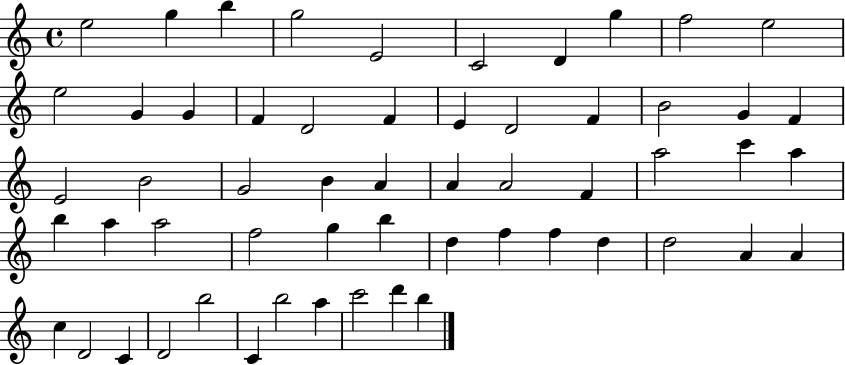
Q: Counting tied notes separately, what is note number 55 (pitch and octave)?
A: C6